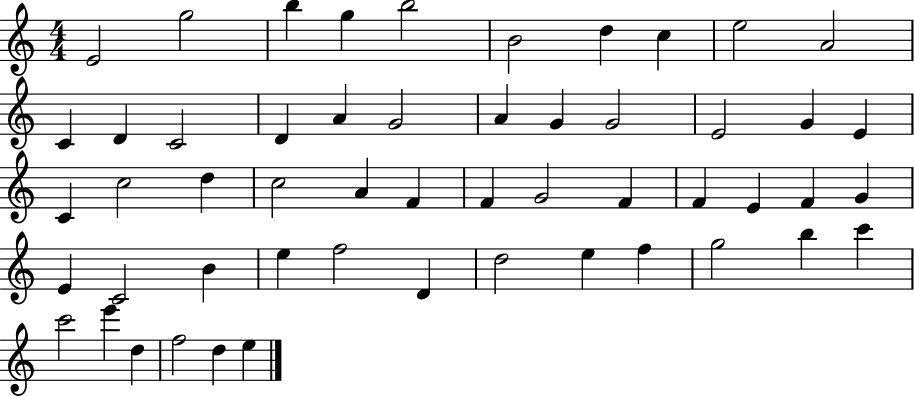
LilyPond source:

{
  \clef treble
  \numericTimeSignature
  \time 4/4
  \key c \major
  e'2 g''2 | b''4 g''4 b''2 | b'2 d''4 c''4 | e''2 a'2 | \break c'4 d'4 c'2 | d'4 a'4 g'2 | a'4 g'4 g'2 | e'2 g'4 e'4 | \break c'4 c''2 d''4 | c''2 a'4 f'4 | f'4 g'2 f'4 | f'4 e'4 f'4 g'4 | \break e'4 c'2 b'4 | e''4 f''2 d'4 | d''2 e''4 f''4 | g''2 b''4 c'''4 | \break c'''2 e'''4 d''4 | f''2 d''4 e''4 | \bar "|."
}